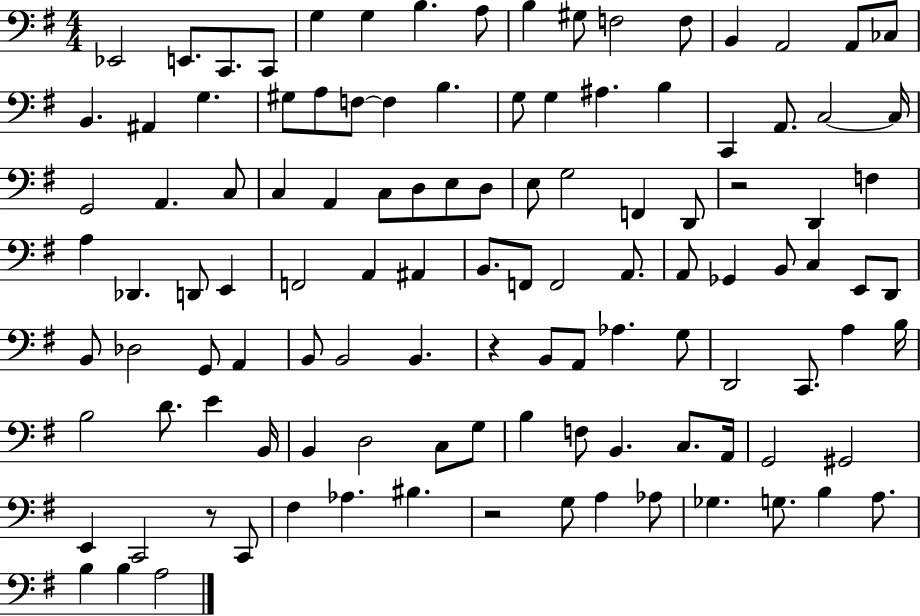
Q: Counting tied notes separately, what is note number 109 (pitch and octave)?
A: B3